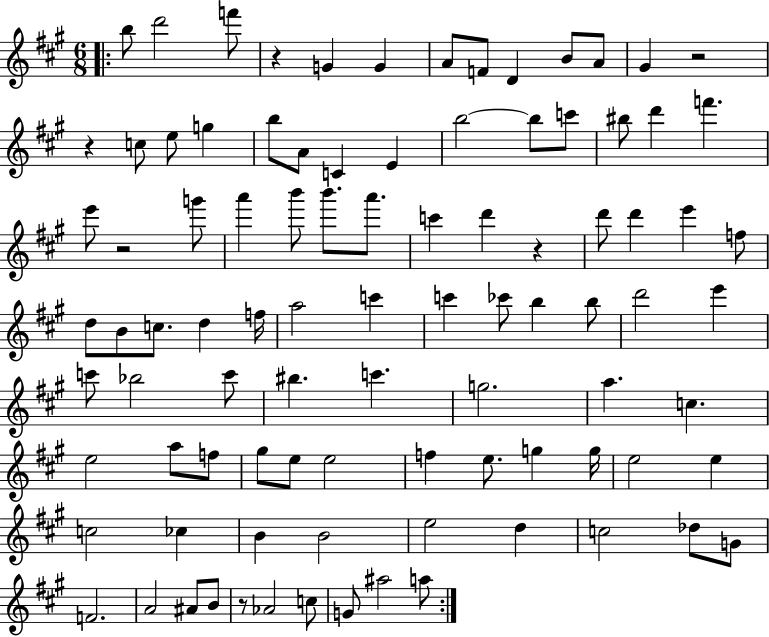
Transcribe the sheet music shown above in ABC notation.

X:1
T:
M:6/8
L:1/8
K:A
|: b d'4 =f' | z2 =G2 =G2 | A =F D2 B A | G2 z4 |
z2 =c e =g2 | b A =C2 E2 | b4- b =c' | ^b d'2 =f'3 |
e' z4 =g' | a'2 b' b'3/2 a'3/2 | =c'2 d'2 z2 | d' d'2 e'2 =f |
d B =c3/2 d2 =f/2 | a4 =c'2 | =c'2 _c' b2 b | d'4 e'2 |
=c' _b4 =c' | ^b3 =c'3 | =g6 | a3 =c3 |
e4 a =f | g e e4 | =f2 e3/2 =g2 =g/2 | e4 e2 |
=c4 _c2 | B2 B4 | e4 d2 | =c4 _d =G |
=F6 | A4 ^A B | z _A4 =c | =G ^a4 =a :|